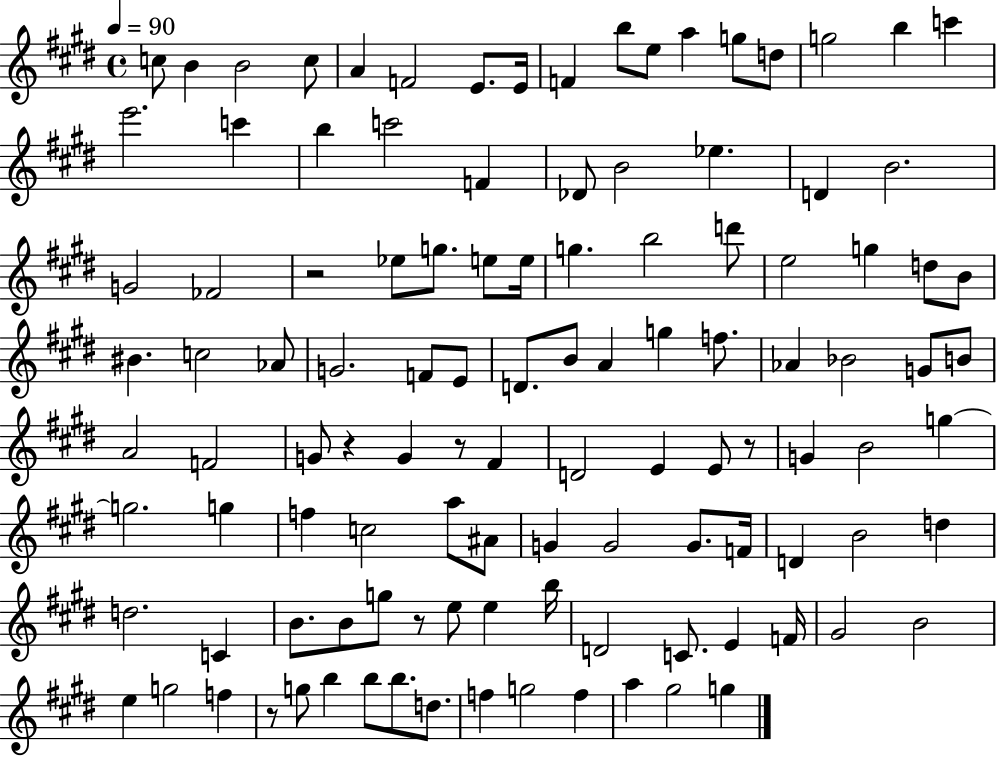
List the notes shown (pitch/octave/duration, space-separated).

C5/e B4/q B4/h C5/e A4/q F4/h E4/e. E4/s F4/q B5/e E5/e A5/q G5/e D5/e G5/h B5/q C6/q E6/h. C6/q B5/q C6/h F4/q Db4/e B4/h Eb5/q. D4/q B4/h. G4/h Fb4/h R/h Eb5/e G5/e. E5/e E5/s G5/q. B5/h D6/e E5/h G5/q D5/e B4/e B#4/q. C5/h Ab4/e G4/h. F4/e E4/e D4/e. B4/e A4/q G5/q F5/e. Ab4/q Bb4/h G4/e B4/e A4/h F4/h G4/e R/q G4/q R/e F#4/q D4/h E4/q E4/e R/e G4/q B4/h G5/q G5/h. G5/q F5/q C5/h A5/e A#4/e G4/q G4/h G4/e. F4/s D4/q B4/h D5/q D5/h. C4/q B4/e. B4/e G5/e R/e E5/e E5/q B5/s D4/h C4/e. E4/q F4/s G#4/h B4/h E5/q G5/h F5/q R/e G5/e B5/q B5/e B5/e. D5/e. F5/q G5/h F5/q A5/q G#5/h G5/q